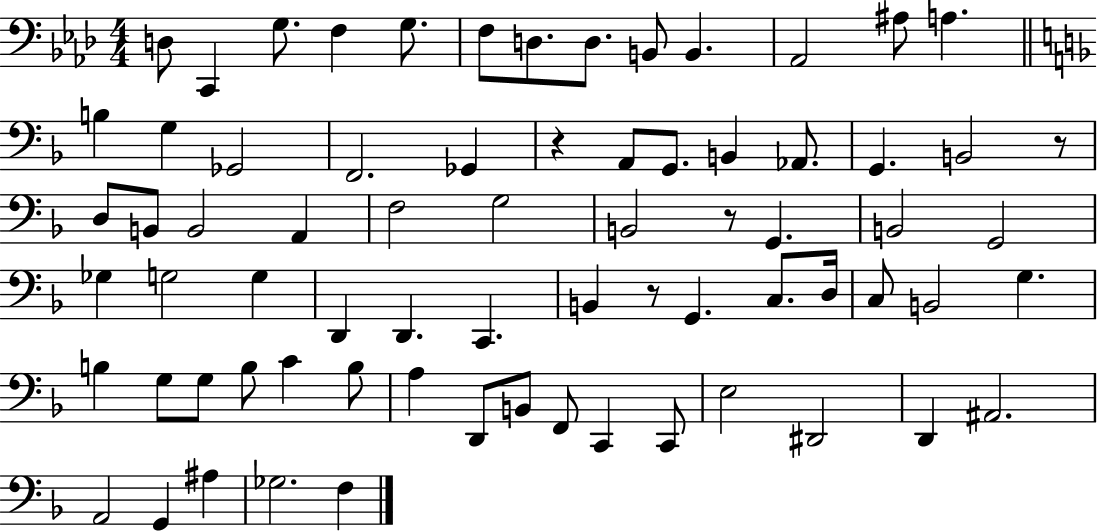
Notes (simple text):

D3/e C2/q G3/e. F3/q G3/e. F3/e D3/e. D3/e. B2/e B2/q. Ab2/h A#3/e A3/q. B3/q G3/q Gb2/h F2/h. Gb2/q R/q A2/e G2/e. B2/q Ab2/e. G2/q. B2/h R/e D3/e B2/e B2/h A2/q F3/h G3/h B2/h R/e G2/q. B2/h G2/h Gb3/q G3/h G3/q D2/q D2/q. C2/q. B2/q R/e G2/q. C3/e. D3/s C3/e B2/h G3/q. B3/q G3/e G3/e B3/e C4/q B3/e A3/q D2/e B2/e F2/e C2/q C2/e E3/h D#2/h D2/q A#2/h. A2/h G2/q A#3/q Gb3/h. F3/q